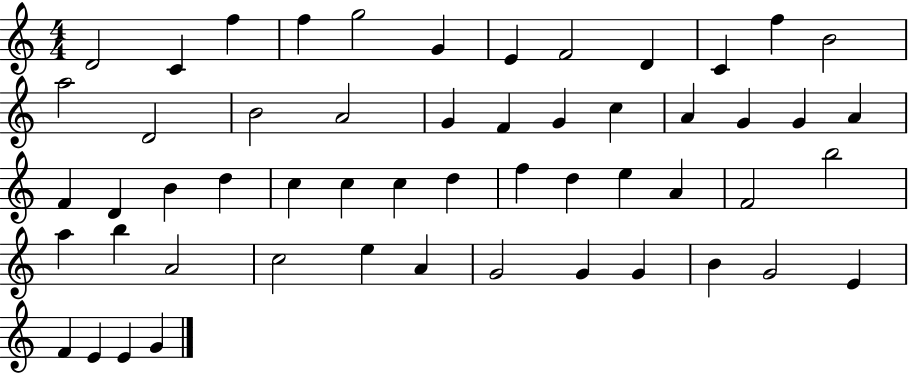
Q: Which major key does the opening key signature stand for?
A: C major